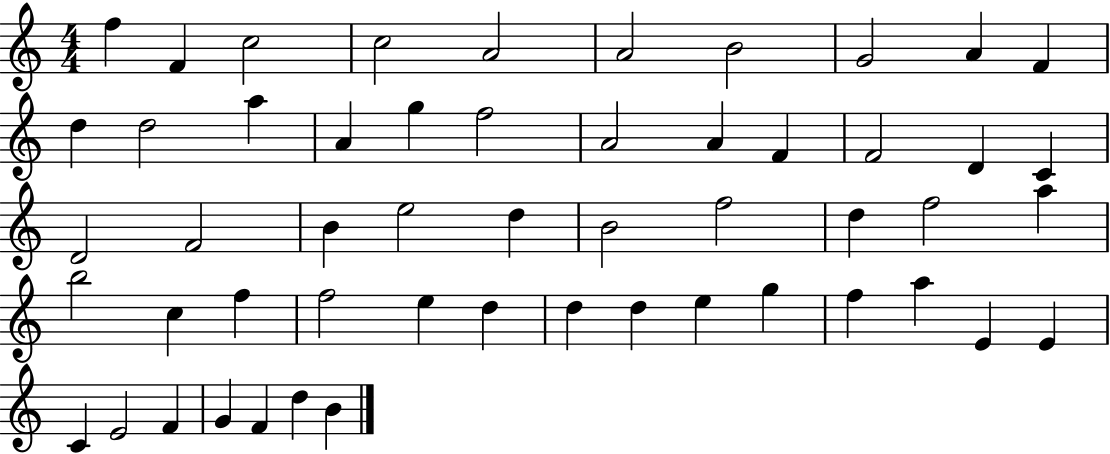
X:1
T:
M:4/4
L:1/8
K:C
f2 F2 c4 | c4 A4 | A4 B4 | G4 A2 F2 |
d2 d4 a2 | A2 g2 f4 | A4 A2 F2 | F4 D2 C2 |
D4 F4 | B2 e4 d2 | B4 f4 | d2 f4 a2 |
b4 c2 f2 | f4 e2 d2 | d2 d2 e2 g2 | f2 a2 E2 E2 |
C2 E4 F2 | G2 F2 d2 B2 |]